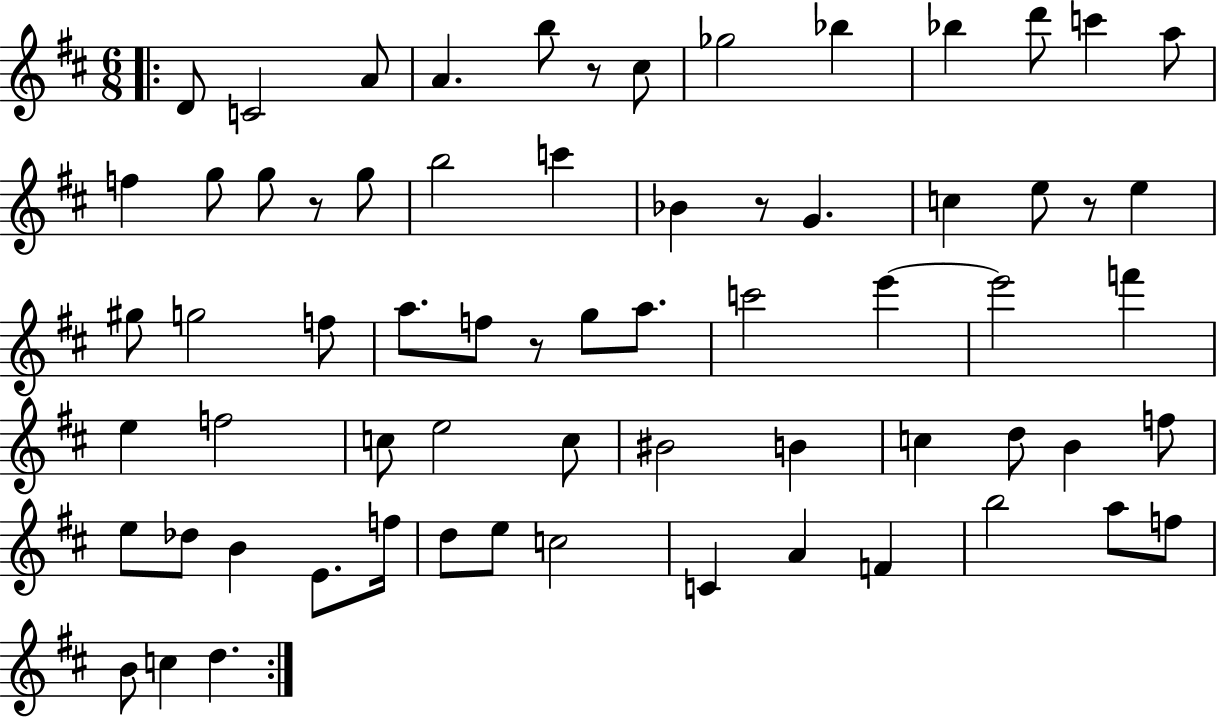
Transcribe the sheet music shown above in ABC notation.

X:1
T:
M:6/8
L:1/8
K:D
|: D =C4 A | A3 b z c | _g4 _b2 | _b2 d' =c'2 a |
=f2 g g z g | b4 =c'2 | _B2 z G3 | =c2 e z e2 |
^g =g4 =f | a3/2 =f z g a3/2 | =c'4 e'2- | e'4 =f'2 |
e2 =f4 | =c e4 =c | ^B4 =B2 | =c2 d B2 =f |
e _d B2 E3/2 =f/2 | d e =c4 | =C2 A2 =F2 | b4 a =f |
B =c2 d3 :|